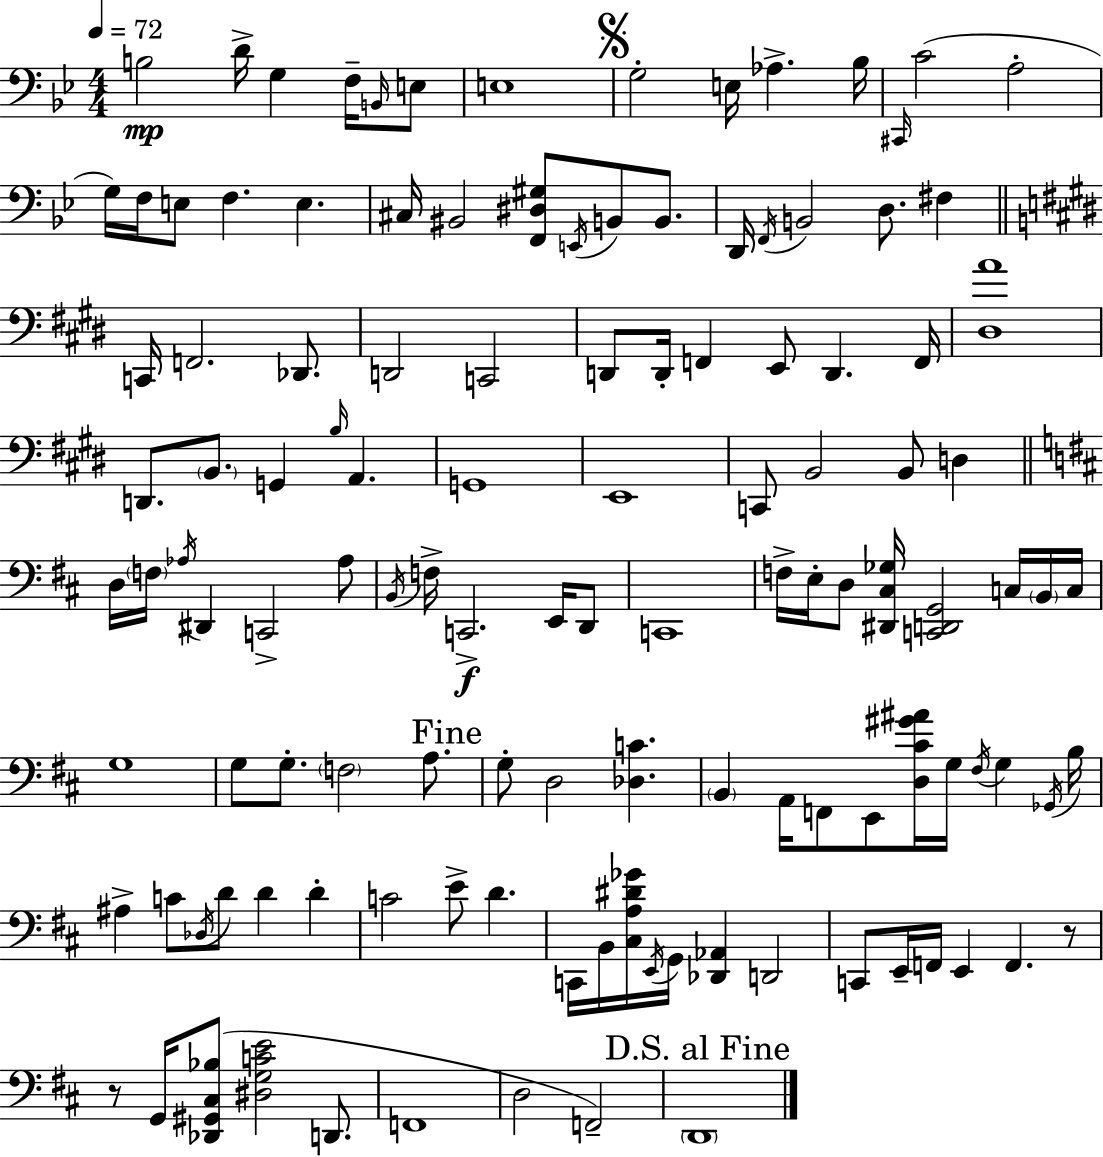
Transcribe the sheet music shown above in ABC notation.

X:1
T:
M:4/4
L:1/8
Q:1/4=72
K:Bb clef=bass
!mp!=B,4 !accent!D/2 G,2 !tenuto!F,/2 {=B,,/2} =E, | =E,8 !segno!| .G,4 =E,/2 !accent!_A,3 B,/2 | {^C,,/2} (=C4 .A,4 |
G,/2) F,/2 =E, F,3 =E,3 | ^C,/2 ^B,,4 [F,,^D,^G,] {/=E,,/2} =B,, =B,,3/2 | D,,/2 {/F,,/2} =B,,4 D,3/2 ^F,2 ||
K:E clef=bass
=C,,/2 =F,,6 _D,,3/2 | =D,,4 =C,,4 | =D,, .=D,,/2 =F,,2 E,, =D,,3 =F,,/2 | [D,A]8 |
=D,,3/2 B,,3/2 =G,,2 {B,/2} A,,3 | =G,,8 | E,,8 | =C,, B,,4 B,, =D,2 ||
K:D clef=bass
D,/2 =F,/2 {/_A,/2} ^D,,2 !accent!=C,,4 _A, | {/B,,/2} !accent!=F,/2 !f!!accent!=C,,6 E,,/2 D,, | =C,,8 | !accent!=F,/2 .E,/2 D, [^D,,C,_G,]/2 [=C,,=D,,=G,,]4 =C,/2 B,,/2 =C,/2 |
G,8 | G, .G,3/2 =F,4 A,3/2 "^Fine"| .G, D,4 [_D,=C]3 | B,,2 A,,/2 =F,, E,, [D,C^G^A]/2 =G,/2 {/^F,/2} =G,2 {/_G,,/2} B,/2 |
!accent!^A,2 =C {/_D,/2} =D =D2 .=D2 | =C4 !accent!E D3 | =C,,/2 B,,/2 [^C,A,^D_G]/2 {/E,,/2} =G,,/2 [_D,,_A,,]2 =D,,4 | =C,, !tenuto!E,,/2 =F,,/2 E,,2 =F,,3 z |
z G,,/2 ([_D,,^G,,C,_B,] [^D,=G,=CE]4 =D,,3/2 | =F,,8 | D,4 !tenuto!=F,,4) | D,,8 "^D.S. al Fine"|]